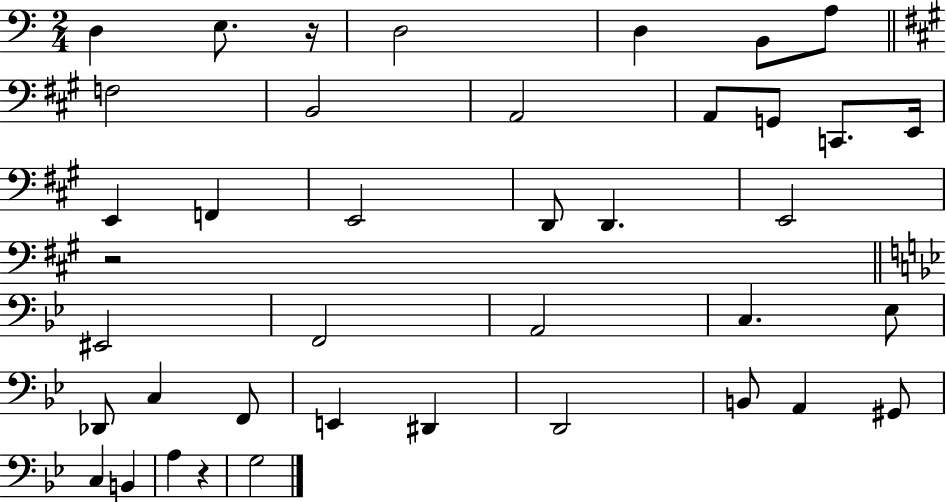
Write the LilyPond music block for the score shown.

{
  \clef bass
  \numericTimeSignature
  \time 2/4
  \key c \major
  d4 e8. r16 | d2 | d4 b,8 a8 | \bar "||" \break \key a \major f2 | b,2 | a,2 | a,8 g,8 c,8. e,16 | \break e,4 f,4 | e,2 | d,8 d,4. | e,2 | \break r2 | \bar "||" \break \key bes \major eis,2 | f,2 | a,2 | c4. ees8 | \break des,8 c4 f,8 | e,4 dis,4 | d,2 | b,8 a,4 gis,8 | \break c4 b,4 | a4 r4 | g2 | \bar "|."
}